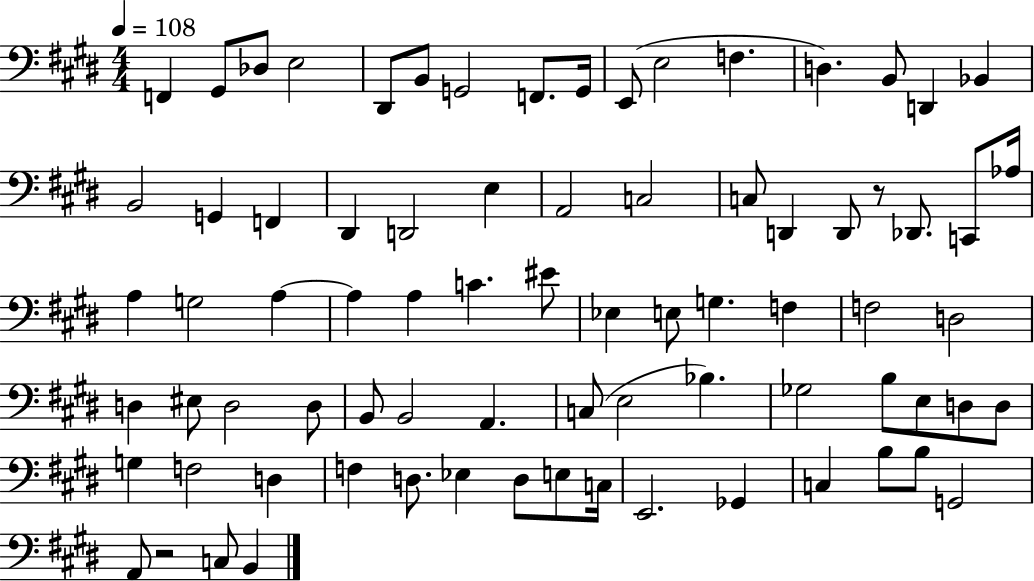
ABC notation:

X:1
T:
M:4/4
L:1/8
Q:1/4=108
K:E clef=bass
=F,,2 G,, _D, E,4 | D,, B,, =G,,4 =F,,3/2 =G,,/2 | (E,, E,4 =F,3 | =D,3) B,, =D,,2 _B,,2 |
B,,4 =G,,2 =F,,2 | D,,2 =D,,4 E,2 | A,,4 =C,4 | =C, =D,,2 =D,, z _D,,3/2 =C,, _A,/2 |
A,2 =G,4 A,2- | A,2 A,2 =C3 ^E | _E,2 =E, =G,3 =F,2 | =F,4 =D,4 |
=D,2 ^E, =D,4 =D, | B,, B,,4 A,,3 | (=C, E,4 _B,3) | _G,4 B, E, =D, =D, |
=G,2 =F,4 =D,2 | =F,2 =D,3/2 _E,2 =D, =E, =C,/2 | E,,6 _G,,2 | =C,2 B, B, =G,,4 |
A,, z4 =C, B,,2 |]